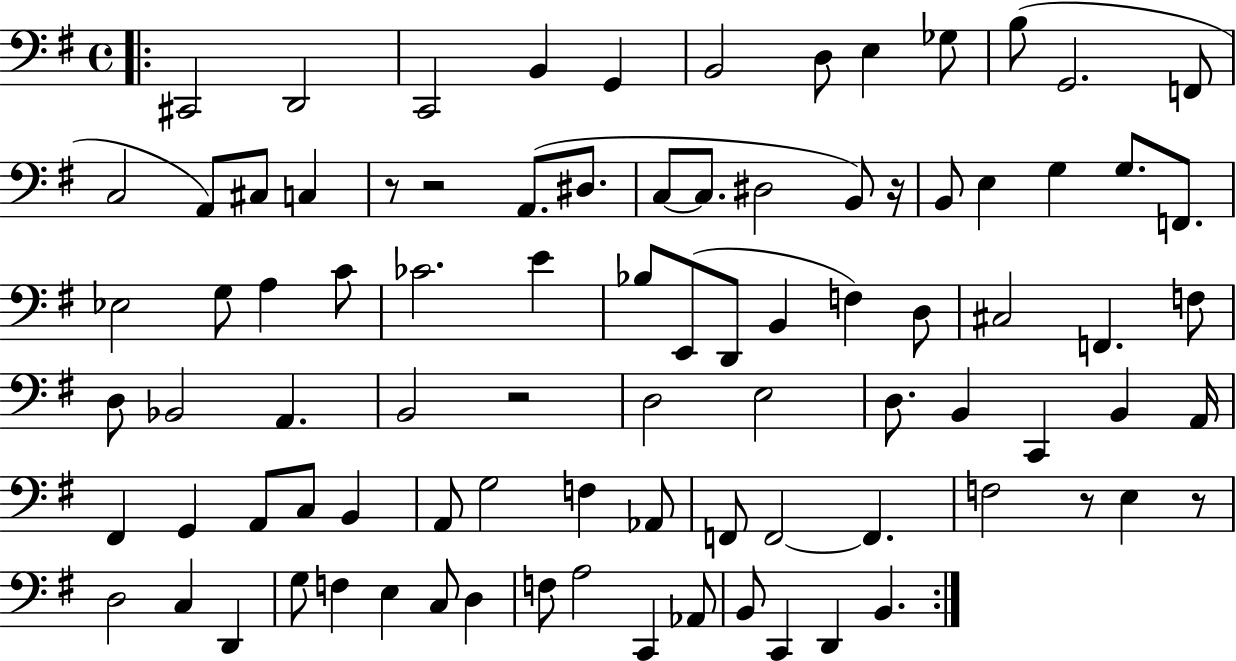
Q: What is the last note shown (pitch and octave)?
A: B2